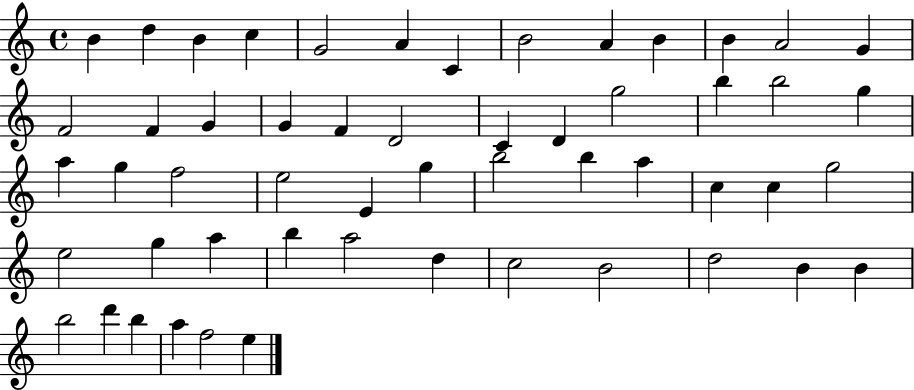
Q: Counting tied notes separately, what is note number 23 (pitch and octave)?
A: B5